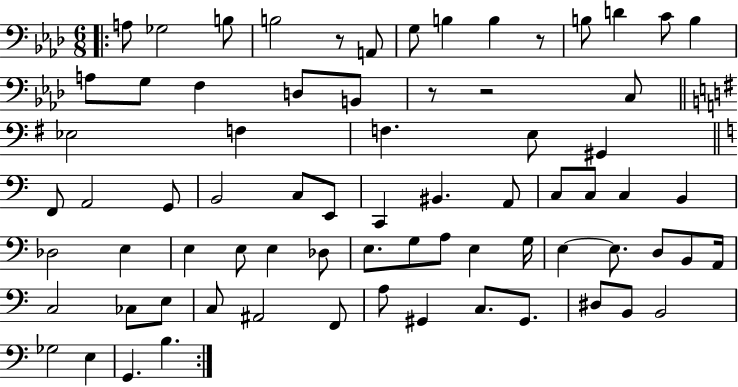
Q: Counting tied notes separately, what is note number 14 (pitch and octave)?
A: G3